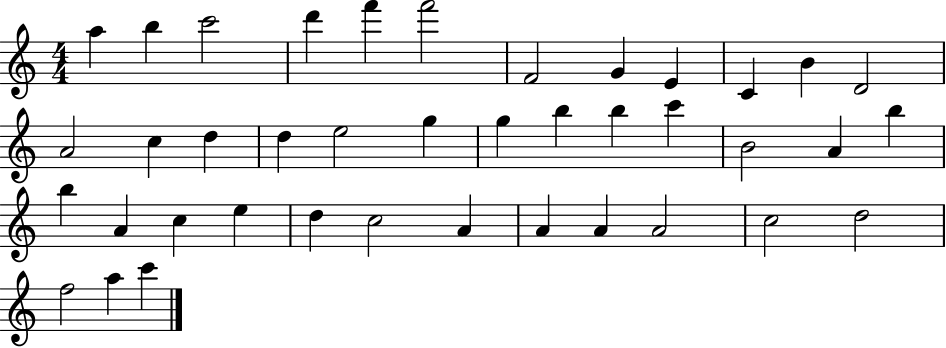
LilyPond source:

{
  \clef treble
  \numericTimeSignature
  \time 4/4
  \key c \major
  a''4 b''4 c'''2 | d'''4 f'''4 f'''2 | f'2 g'4 e'4 | c'4 b'4 d'2 | \break a'2 c''4 d''4 | d''4 e''2 g''4 | g''4 b''4 b''4 c'''4 | b'2 a'4 b''4 | \break b''4 a'4 c''4 e''4 | d''4 c''2 a'4 | a'4 a'4 a'2 | c''2 d''2 | \break f''2 a''4 c'''4 | \bar "|."
}